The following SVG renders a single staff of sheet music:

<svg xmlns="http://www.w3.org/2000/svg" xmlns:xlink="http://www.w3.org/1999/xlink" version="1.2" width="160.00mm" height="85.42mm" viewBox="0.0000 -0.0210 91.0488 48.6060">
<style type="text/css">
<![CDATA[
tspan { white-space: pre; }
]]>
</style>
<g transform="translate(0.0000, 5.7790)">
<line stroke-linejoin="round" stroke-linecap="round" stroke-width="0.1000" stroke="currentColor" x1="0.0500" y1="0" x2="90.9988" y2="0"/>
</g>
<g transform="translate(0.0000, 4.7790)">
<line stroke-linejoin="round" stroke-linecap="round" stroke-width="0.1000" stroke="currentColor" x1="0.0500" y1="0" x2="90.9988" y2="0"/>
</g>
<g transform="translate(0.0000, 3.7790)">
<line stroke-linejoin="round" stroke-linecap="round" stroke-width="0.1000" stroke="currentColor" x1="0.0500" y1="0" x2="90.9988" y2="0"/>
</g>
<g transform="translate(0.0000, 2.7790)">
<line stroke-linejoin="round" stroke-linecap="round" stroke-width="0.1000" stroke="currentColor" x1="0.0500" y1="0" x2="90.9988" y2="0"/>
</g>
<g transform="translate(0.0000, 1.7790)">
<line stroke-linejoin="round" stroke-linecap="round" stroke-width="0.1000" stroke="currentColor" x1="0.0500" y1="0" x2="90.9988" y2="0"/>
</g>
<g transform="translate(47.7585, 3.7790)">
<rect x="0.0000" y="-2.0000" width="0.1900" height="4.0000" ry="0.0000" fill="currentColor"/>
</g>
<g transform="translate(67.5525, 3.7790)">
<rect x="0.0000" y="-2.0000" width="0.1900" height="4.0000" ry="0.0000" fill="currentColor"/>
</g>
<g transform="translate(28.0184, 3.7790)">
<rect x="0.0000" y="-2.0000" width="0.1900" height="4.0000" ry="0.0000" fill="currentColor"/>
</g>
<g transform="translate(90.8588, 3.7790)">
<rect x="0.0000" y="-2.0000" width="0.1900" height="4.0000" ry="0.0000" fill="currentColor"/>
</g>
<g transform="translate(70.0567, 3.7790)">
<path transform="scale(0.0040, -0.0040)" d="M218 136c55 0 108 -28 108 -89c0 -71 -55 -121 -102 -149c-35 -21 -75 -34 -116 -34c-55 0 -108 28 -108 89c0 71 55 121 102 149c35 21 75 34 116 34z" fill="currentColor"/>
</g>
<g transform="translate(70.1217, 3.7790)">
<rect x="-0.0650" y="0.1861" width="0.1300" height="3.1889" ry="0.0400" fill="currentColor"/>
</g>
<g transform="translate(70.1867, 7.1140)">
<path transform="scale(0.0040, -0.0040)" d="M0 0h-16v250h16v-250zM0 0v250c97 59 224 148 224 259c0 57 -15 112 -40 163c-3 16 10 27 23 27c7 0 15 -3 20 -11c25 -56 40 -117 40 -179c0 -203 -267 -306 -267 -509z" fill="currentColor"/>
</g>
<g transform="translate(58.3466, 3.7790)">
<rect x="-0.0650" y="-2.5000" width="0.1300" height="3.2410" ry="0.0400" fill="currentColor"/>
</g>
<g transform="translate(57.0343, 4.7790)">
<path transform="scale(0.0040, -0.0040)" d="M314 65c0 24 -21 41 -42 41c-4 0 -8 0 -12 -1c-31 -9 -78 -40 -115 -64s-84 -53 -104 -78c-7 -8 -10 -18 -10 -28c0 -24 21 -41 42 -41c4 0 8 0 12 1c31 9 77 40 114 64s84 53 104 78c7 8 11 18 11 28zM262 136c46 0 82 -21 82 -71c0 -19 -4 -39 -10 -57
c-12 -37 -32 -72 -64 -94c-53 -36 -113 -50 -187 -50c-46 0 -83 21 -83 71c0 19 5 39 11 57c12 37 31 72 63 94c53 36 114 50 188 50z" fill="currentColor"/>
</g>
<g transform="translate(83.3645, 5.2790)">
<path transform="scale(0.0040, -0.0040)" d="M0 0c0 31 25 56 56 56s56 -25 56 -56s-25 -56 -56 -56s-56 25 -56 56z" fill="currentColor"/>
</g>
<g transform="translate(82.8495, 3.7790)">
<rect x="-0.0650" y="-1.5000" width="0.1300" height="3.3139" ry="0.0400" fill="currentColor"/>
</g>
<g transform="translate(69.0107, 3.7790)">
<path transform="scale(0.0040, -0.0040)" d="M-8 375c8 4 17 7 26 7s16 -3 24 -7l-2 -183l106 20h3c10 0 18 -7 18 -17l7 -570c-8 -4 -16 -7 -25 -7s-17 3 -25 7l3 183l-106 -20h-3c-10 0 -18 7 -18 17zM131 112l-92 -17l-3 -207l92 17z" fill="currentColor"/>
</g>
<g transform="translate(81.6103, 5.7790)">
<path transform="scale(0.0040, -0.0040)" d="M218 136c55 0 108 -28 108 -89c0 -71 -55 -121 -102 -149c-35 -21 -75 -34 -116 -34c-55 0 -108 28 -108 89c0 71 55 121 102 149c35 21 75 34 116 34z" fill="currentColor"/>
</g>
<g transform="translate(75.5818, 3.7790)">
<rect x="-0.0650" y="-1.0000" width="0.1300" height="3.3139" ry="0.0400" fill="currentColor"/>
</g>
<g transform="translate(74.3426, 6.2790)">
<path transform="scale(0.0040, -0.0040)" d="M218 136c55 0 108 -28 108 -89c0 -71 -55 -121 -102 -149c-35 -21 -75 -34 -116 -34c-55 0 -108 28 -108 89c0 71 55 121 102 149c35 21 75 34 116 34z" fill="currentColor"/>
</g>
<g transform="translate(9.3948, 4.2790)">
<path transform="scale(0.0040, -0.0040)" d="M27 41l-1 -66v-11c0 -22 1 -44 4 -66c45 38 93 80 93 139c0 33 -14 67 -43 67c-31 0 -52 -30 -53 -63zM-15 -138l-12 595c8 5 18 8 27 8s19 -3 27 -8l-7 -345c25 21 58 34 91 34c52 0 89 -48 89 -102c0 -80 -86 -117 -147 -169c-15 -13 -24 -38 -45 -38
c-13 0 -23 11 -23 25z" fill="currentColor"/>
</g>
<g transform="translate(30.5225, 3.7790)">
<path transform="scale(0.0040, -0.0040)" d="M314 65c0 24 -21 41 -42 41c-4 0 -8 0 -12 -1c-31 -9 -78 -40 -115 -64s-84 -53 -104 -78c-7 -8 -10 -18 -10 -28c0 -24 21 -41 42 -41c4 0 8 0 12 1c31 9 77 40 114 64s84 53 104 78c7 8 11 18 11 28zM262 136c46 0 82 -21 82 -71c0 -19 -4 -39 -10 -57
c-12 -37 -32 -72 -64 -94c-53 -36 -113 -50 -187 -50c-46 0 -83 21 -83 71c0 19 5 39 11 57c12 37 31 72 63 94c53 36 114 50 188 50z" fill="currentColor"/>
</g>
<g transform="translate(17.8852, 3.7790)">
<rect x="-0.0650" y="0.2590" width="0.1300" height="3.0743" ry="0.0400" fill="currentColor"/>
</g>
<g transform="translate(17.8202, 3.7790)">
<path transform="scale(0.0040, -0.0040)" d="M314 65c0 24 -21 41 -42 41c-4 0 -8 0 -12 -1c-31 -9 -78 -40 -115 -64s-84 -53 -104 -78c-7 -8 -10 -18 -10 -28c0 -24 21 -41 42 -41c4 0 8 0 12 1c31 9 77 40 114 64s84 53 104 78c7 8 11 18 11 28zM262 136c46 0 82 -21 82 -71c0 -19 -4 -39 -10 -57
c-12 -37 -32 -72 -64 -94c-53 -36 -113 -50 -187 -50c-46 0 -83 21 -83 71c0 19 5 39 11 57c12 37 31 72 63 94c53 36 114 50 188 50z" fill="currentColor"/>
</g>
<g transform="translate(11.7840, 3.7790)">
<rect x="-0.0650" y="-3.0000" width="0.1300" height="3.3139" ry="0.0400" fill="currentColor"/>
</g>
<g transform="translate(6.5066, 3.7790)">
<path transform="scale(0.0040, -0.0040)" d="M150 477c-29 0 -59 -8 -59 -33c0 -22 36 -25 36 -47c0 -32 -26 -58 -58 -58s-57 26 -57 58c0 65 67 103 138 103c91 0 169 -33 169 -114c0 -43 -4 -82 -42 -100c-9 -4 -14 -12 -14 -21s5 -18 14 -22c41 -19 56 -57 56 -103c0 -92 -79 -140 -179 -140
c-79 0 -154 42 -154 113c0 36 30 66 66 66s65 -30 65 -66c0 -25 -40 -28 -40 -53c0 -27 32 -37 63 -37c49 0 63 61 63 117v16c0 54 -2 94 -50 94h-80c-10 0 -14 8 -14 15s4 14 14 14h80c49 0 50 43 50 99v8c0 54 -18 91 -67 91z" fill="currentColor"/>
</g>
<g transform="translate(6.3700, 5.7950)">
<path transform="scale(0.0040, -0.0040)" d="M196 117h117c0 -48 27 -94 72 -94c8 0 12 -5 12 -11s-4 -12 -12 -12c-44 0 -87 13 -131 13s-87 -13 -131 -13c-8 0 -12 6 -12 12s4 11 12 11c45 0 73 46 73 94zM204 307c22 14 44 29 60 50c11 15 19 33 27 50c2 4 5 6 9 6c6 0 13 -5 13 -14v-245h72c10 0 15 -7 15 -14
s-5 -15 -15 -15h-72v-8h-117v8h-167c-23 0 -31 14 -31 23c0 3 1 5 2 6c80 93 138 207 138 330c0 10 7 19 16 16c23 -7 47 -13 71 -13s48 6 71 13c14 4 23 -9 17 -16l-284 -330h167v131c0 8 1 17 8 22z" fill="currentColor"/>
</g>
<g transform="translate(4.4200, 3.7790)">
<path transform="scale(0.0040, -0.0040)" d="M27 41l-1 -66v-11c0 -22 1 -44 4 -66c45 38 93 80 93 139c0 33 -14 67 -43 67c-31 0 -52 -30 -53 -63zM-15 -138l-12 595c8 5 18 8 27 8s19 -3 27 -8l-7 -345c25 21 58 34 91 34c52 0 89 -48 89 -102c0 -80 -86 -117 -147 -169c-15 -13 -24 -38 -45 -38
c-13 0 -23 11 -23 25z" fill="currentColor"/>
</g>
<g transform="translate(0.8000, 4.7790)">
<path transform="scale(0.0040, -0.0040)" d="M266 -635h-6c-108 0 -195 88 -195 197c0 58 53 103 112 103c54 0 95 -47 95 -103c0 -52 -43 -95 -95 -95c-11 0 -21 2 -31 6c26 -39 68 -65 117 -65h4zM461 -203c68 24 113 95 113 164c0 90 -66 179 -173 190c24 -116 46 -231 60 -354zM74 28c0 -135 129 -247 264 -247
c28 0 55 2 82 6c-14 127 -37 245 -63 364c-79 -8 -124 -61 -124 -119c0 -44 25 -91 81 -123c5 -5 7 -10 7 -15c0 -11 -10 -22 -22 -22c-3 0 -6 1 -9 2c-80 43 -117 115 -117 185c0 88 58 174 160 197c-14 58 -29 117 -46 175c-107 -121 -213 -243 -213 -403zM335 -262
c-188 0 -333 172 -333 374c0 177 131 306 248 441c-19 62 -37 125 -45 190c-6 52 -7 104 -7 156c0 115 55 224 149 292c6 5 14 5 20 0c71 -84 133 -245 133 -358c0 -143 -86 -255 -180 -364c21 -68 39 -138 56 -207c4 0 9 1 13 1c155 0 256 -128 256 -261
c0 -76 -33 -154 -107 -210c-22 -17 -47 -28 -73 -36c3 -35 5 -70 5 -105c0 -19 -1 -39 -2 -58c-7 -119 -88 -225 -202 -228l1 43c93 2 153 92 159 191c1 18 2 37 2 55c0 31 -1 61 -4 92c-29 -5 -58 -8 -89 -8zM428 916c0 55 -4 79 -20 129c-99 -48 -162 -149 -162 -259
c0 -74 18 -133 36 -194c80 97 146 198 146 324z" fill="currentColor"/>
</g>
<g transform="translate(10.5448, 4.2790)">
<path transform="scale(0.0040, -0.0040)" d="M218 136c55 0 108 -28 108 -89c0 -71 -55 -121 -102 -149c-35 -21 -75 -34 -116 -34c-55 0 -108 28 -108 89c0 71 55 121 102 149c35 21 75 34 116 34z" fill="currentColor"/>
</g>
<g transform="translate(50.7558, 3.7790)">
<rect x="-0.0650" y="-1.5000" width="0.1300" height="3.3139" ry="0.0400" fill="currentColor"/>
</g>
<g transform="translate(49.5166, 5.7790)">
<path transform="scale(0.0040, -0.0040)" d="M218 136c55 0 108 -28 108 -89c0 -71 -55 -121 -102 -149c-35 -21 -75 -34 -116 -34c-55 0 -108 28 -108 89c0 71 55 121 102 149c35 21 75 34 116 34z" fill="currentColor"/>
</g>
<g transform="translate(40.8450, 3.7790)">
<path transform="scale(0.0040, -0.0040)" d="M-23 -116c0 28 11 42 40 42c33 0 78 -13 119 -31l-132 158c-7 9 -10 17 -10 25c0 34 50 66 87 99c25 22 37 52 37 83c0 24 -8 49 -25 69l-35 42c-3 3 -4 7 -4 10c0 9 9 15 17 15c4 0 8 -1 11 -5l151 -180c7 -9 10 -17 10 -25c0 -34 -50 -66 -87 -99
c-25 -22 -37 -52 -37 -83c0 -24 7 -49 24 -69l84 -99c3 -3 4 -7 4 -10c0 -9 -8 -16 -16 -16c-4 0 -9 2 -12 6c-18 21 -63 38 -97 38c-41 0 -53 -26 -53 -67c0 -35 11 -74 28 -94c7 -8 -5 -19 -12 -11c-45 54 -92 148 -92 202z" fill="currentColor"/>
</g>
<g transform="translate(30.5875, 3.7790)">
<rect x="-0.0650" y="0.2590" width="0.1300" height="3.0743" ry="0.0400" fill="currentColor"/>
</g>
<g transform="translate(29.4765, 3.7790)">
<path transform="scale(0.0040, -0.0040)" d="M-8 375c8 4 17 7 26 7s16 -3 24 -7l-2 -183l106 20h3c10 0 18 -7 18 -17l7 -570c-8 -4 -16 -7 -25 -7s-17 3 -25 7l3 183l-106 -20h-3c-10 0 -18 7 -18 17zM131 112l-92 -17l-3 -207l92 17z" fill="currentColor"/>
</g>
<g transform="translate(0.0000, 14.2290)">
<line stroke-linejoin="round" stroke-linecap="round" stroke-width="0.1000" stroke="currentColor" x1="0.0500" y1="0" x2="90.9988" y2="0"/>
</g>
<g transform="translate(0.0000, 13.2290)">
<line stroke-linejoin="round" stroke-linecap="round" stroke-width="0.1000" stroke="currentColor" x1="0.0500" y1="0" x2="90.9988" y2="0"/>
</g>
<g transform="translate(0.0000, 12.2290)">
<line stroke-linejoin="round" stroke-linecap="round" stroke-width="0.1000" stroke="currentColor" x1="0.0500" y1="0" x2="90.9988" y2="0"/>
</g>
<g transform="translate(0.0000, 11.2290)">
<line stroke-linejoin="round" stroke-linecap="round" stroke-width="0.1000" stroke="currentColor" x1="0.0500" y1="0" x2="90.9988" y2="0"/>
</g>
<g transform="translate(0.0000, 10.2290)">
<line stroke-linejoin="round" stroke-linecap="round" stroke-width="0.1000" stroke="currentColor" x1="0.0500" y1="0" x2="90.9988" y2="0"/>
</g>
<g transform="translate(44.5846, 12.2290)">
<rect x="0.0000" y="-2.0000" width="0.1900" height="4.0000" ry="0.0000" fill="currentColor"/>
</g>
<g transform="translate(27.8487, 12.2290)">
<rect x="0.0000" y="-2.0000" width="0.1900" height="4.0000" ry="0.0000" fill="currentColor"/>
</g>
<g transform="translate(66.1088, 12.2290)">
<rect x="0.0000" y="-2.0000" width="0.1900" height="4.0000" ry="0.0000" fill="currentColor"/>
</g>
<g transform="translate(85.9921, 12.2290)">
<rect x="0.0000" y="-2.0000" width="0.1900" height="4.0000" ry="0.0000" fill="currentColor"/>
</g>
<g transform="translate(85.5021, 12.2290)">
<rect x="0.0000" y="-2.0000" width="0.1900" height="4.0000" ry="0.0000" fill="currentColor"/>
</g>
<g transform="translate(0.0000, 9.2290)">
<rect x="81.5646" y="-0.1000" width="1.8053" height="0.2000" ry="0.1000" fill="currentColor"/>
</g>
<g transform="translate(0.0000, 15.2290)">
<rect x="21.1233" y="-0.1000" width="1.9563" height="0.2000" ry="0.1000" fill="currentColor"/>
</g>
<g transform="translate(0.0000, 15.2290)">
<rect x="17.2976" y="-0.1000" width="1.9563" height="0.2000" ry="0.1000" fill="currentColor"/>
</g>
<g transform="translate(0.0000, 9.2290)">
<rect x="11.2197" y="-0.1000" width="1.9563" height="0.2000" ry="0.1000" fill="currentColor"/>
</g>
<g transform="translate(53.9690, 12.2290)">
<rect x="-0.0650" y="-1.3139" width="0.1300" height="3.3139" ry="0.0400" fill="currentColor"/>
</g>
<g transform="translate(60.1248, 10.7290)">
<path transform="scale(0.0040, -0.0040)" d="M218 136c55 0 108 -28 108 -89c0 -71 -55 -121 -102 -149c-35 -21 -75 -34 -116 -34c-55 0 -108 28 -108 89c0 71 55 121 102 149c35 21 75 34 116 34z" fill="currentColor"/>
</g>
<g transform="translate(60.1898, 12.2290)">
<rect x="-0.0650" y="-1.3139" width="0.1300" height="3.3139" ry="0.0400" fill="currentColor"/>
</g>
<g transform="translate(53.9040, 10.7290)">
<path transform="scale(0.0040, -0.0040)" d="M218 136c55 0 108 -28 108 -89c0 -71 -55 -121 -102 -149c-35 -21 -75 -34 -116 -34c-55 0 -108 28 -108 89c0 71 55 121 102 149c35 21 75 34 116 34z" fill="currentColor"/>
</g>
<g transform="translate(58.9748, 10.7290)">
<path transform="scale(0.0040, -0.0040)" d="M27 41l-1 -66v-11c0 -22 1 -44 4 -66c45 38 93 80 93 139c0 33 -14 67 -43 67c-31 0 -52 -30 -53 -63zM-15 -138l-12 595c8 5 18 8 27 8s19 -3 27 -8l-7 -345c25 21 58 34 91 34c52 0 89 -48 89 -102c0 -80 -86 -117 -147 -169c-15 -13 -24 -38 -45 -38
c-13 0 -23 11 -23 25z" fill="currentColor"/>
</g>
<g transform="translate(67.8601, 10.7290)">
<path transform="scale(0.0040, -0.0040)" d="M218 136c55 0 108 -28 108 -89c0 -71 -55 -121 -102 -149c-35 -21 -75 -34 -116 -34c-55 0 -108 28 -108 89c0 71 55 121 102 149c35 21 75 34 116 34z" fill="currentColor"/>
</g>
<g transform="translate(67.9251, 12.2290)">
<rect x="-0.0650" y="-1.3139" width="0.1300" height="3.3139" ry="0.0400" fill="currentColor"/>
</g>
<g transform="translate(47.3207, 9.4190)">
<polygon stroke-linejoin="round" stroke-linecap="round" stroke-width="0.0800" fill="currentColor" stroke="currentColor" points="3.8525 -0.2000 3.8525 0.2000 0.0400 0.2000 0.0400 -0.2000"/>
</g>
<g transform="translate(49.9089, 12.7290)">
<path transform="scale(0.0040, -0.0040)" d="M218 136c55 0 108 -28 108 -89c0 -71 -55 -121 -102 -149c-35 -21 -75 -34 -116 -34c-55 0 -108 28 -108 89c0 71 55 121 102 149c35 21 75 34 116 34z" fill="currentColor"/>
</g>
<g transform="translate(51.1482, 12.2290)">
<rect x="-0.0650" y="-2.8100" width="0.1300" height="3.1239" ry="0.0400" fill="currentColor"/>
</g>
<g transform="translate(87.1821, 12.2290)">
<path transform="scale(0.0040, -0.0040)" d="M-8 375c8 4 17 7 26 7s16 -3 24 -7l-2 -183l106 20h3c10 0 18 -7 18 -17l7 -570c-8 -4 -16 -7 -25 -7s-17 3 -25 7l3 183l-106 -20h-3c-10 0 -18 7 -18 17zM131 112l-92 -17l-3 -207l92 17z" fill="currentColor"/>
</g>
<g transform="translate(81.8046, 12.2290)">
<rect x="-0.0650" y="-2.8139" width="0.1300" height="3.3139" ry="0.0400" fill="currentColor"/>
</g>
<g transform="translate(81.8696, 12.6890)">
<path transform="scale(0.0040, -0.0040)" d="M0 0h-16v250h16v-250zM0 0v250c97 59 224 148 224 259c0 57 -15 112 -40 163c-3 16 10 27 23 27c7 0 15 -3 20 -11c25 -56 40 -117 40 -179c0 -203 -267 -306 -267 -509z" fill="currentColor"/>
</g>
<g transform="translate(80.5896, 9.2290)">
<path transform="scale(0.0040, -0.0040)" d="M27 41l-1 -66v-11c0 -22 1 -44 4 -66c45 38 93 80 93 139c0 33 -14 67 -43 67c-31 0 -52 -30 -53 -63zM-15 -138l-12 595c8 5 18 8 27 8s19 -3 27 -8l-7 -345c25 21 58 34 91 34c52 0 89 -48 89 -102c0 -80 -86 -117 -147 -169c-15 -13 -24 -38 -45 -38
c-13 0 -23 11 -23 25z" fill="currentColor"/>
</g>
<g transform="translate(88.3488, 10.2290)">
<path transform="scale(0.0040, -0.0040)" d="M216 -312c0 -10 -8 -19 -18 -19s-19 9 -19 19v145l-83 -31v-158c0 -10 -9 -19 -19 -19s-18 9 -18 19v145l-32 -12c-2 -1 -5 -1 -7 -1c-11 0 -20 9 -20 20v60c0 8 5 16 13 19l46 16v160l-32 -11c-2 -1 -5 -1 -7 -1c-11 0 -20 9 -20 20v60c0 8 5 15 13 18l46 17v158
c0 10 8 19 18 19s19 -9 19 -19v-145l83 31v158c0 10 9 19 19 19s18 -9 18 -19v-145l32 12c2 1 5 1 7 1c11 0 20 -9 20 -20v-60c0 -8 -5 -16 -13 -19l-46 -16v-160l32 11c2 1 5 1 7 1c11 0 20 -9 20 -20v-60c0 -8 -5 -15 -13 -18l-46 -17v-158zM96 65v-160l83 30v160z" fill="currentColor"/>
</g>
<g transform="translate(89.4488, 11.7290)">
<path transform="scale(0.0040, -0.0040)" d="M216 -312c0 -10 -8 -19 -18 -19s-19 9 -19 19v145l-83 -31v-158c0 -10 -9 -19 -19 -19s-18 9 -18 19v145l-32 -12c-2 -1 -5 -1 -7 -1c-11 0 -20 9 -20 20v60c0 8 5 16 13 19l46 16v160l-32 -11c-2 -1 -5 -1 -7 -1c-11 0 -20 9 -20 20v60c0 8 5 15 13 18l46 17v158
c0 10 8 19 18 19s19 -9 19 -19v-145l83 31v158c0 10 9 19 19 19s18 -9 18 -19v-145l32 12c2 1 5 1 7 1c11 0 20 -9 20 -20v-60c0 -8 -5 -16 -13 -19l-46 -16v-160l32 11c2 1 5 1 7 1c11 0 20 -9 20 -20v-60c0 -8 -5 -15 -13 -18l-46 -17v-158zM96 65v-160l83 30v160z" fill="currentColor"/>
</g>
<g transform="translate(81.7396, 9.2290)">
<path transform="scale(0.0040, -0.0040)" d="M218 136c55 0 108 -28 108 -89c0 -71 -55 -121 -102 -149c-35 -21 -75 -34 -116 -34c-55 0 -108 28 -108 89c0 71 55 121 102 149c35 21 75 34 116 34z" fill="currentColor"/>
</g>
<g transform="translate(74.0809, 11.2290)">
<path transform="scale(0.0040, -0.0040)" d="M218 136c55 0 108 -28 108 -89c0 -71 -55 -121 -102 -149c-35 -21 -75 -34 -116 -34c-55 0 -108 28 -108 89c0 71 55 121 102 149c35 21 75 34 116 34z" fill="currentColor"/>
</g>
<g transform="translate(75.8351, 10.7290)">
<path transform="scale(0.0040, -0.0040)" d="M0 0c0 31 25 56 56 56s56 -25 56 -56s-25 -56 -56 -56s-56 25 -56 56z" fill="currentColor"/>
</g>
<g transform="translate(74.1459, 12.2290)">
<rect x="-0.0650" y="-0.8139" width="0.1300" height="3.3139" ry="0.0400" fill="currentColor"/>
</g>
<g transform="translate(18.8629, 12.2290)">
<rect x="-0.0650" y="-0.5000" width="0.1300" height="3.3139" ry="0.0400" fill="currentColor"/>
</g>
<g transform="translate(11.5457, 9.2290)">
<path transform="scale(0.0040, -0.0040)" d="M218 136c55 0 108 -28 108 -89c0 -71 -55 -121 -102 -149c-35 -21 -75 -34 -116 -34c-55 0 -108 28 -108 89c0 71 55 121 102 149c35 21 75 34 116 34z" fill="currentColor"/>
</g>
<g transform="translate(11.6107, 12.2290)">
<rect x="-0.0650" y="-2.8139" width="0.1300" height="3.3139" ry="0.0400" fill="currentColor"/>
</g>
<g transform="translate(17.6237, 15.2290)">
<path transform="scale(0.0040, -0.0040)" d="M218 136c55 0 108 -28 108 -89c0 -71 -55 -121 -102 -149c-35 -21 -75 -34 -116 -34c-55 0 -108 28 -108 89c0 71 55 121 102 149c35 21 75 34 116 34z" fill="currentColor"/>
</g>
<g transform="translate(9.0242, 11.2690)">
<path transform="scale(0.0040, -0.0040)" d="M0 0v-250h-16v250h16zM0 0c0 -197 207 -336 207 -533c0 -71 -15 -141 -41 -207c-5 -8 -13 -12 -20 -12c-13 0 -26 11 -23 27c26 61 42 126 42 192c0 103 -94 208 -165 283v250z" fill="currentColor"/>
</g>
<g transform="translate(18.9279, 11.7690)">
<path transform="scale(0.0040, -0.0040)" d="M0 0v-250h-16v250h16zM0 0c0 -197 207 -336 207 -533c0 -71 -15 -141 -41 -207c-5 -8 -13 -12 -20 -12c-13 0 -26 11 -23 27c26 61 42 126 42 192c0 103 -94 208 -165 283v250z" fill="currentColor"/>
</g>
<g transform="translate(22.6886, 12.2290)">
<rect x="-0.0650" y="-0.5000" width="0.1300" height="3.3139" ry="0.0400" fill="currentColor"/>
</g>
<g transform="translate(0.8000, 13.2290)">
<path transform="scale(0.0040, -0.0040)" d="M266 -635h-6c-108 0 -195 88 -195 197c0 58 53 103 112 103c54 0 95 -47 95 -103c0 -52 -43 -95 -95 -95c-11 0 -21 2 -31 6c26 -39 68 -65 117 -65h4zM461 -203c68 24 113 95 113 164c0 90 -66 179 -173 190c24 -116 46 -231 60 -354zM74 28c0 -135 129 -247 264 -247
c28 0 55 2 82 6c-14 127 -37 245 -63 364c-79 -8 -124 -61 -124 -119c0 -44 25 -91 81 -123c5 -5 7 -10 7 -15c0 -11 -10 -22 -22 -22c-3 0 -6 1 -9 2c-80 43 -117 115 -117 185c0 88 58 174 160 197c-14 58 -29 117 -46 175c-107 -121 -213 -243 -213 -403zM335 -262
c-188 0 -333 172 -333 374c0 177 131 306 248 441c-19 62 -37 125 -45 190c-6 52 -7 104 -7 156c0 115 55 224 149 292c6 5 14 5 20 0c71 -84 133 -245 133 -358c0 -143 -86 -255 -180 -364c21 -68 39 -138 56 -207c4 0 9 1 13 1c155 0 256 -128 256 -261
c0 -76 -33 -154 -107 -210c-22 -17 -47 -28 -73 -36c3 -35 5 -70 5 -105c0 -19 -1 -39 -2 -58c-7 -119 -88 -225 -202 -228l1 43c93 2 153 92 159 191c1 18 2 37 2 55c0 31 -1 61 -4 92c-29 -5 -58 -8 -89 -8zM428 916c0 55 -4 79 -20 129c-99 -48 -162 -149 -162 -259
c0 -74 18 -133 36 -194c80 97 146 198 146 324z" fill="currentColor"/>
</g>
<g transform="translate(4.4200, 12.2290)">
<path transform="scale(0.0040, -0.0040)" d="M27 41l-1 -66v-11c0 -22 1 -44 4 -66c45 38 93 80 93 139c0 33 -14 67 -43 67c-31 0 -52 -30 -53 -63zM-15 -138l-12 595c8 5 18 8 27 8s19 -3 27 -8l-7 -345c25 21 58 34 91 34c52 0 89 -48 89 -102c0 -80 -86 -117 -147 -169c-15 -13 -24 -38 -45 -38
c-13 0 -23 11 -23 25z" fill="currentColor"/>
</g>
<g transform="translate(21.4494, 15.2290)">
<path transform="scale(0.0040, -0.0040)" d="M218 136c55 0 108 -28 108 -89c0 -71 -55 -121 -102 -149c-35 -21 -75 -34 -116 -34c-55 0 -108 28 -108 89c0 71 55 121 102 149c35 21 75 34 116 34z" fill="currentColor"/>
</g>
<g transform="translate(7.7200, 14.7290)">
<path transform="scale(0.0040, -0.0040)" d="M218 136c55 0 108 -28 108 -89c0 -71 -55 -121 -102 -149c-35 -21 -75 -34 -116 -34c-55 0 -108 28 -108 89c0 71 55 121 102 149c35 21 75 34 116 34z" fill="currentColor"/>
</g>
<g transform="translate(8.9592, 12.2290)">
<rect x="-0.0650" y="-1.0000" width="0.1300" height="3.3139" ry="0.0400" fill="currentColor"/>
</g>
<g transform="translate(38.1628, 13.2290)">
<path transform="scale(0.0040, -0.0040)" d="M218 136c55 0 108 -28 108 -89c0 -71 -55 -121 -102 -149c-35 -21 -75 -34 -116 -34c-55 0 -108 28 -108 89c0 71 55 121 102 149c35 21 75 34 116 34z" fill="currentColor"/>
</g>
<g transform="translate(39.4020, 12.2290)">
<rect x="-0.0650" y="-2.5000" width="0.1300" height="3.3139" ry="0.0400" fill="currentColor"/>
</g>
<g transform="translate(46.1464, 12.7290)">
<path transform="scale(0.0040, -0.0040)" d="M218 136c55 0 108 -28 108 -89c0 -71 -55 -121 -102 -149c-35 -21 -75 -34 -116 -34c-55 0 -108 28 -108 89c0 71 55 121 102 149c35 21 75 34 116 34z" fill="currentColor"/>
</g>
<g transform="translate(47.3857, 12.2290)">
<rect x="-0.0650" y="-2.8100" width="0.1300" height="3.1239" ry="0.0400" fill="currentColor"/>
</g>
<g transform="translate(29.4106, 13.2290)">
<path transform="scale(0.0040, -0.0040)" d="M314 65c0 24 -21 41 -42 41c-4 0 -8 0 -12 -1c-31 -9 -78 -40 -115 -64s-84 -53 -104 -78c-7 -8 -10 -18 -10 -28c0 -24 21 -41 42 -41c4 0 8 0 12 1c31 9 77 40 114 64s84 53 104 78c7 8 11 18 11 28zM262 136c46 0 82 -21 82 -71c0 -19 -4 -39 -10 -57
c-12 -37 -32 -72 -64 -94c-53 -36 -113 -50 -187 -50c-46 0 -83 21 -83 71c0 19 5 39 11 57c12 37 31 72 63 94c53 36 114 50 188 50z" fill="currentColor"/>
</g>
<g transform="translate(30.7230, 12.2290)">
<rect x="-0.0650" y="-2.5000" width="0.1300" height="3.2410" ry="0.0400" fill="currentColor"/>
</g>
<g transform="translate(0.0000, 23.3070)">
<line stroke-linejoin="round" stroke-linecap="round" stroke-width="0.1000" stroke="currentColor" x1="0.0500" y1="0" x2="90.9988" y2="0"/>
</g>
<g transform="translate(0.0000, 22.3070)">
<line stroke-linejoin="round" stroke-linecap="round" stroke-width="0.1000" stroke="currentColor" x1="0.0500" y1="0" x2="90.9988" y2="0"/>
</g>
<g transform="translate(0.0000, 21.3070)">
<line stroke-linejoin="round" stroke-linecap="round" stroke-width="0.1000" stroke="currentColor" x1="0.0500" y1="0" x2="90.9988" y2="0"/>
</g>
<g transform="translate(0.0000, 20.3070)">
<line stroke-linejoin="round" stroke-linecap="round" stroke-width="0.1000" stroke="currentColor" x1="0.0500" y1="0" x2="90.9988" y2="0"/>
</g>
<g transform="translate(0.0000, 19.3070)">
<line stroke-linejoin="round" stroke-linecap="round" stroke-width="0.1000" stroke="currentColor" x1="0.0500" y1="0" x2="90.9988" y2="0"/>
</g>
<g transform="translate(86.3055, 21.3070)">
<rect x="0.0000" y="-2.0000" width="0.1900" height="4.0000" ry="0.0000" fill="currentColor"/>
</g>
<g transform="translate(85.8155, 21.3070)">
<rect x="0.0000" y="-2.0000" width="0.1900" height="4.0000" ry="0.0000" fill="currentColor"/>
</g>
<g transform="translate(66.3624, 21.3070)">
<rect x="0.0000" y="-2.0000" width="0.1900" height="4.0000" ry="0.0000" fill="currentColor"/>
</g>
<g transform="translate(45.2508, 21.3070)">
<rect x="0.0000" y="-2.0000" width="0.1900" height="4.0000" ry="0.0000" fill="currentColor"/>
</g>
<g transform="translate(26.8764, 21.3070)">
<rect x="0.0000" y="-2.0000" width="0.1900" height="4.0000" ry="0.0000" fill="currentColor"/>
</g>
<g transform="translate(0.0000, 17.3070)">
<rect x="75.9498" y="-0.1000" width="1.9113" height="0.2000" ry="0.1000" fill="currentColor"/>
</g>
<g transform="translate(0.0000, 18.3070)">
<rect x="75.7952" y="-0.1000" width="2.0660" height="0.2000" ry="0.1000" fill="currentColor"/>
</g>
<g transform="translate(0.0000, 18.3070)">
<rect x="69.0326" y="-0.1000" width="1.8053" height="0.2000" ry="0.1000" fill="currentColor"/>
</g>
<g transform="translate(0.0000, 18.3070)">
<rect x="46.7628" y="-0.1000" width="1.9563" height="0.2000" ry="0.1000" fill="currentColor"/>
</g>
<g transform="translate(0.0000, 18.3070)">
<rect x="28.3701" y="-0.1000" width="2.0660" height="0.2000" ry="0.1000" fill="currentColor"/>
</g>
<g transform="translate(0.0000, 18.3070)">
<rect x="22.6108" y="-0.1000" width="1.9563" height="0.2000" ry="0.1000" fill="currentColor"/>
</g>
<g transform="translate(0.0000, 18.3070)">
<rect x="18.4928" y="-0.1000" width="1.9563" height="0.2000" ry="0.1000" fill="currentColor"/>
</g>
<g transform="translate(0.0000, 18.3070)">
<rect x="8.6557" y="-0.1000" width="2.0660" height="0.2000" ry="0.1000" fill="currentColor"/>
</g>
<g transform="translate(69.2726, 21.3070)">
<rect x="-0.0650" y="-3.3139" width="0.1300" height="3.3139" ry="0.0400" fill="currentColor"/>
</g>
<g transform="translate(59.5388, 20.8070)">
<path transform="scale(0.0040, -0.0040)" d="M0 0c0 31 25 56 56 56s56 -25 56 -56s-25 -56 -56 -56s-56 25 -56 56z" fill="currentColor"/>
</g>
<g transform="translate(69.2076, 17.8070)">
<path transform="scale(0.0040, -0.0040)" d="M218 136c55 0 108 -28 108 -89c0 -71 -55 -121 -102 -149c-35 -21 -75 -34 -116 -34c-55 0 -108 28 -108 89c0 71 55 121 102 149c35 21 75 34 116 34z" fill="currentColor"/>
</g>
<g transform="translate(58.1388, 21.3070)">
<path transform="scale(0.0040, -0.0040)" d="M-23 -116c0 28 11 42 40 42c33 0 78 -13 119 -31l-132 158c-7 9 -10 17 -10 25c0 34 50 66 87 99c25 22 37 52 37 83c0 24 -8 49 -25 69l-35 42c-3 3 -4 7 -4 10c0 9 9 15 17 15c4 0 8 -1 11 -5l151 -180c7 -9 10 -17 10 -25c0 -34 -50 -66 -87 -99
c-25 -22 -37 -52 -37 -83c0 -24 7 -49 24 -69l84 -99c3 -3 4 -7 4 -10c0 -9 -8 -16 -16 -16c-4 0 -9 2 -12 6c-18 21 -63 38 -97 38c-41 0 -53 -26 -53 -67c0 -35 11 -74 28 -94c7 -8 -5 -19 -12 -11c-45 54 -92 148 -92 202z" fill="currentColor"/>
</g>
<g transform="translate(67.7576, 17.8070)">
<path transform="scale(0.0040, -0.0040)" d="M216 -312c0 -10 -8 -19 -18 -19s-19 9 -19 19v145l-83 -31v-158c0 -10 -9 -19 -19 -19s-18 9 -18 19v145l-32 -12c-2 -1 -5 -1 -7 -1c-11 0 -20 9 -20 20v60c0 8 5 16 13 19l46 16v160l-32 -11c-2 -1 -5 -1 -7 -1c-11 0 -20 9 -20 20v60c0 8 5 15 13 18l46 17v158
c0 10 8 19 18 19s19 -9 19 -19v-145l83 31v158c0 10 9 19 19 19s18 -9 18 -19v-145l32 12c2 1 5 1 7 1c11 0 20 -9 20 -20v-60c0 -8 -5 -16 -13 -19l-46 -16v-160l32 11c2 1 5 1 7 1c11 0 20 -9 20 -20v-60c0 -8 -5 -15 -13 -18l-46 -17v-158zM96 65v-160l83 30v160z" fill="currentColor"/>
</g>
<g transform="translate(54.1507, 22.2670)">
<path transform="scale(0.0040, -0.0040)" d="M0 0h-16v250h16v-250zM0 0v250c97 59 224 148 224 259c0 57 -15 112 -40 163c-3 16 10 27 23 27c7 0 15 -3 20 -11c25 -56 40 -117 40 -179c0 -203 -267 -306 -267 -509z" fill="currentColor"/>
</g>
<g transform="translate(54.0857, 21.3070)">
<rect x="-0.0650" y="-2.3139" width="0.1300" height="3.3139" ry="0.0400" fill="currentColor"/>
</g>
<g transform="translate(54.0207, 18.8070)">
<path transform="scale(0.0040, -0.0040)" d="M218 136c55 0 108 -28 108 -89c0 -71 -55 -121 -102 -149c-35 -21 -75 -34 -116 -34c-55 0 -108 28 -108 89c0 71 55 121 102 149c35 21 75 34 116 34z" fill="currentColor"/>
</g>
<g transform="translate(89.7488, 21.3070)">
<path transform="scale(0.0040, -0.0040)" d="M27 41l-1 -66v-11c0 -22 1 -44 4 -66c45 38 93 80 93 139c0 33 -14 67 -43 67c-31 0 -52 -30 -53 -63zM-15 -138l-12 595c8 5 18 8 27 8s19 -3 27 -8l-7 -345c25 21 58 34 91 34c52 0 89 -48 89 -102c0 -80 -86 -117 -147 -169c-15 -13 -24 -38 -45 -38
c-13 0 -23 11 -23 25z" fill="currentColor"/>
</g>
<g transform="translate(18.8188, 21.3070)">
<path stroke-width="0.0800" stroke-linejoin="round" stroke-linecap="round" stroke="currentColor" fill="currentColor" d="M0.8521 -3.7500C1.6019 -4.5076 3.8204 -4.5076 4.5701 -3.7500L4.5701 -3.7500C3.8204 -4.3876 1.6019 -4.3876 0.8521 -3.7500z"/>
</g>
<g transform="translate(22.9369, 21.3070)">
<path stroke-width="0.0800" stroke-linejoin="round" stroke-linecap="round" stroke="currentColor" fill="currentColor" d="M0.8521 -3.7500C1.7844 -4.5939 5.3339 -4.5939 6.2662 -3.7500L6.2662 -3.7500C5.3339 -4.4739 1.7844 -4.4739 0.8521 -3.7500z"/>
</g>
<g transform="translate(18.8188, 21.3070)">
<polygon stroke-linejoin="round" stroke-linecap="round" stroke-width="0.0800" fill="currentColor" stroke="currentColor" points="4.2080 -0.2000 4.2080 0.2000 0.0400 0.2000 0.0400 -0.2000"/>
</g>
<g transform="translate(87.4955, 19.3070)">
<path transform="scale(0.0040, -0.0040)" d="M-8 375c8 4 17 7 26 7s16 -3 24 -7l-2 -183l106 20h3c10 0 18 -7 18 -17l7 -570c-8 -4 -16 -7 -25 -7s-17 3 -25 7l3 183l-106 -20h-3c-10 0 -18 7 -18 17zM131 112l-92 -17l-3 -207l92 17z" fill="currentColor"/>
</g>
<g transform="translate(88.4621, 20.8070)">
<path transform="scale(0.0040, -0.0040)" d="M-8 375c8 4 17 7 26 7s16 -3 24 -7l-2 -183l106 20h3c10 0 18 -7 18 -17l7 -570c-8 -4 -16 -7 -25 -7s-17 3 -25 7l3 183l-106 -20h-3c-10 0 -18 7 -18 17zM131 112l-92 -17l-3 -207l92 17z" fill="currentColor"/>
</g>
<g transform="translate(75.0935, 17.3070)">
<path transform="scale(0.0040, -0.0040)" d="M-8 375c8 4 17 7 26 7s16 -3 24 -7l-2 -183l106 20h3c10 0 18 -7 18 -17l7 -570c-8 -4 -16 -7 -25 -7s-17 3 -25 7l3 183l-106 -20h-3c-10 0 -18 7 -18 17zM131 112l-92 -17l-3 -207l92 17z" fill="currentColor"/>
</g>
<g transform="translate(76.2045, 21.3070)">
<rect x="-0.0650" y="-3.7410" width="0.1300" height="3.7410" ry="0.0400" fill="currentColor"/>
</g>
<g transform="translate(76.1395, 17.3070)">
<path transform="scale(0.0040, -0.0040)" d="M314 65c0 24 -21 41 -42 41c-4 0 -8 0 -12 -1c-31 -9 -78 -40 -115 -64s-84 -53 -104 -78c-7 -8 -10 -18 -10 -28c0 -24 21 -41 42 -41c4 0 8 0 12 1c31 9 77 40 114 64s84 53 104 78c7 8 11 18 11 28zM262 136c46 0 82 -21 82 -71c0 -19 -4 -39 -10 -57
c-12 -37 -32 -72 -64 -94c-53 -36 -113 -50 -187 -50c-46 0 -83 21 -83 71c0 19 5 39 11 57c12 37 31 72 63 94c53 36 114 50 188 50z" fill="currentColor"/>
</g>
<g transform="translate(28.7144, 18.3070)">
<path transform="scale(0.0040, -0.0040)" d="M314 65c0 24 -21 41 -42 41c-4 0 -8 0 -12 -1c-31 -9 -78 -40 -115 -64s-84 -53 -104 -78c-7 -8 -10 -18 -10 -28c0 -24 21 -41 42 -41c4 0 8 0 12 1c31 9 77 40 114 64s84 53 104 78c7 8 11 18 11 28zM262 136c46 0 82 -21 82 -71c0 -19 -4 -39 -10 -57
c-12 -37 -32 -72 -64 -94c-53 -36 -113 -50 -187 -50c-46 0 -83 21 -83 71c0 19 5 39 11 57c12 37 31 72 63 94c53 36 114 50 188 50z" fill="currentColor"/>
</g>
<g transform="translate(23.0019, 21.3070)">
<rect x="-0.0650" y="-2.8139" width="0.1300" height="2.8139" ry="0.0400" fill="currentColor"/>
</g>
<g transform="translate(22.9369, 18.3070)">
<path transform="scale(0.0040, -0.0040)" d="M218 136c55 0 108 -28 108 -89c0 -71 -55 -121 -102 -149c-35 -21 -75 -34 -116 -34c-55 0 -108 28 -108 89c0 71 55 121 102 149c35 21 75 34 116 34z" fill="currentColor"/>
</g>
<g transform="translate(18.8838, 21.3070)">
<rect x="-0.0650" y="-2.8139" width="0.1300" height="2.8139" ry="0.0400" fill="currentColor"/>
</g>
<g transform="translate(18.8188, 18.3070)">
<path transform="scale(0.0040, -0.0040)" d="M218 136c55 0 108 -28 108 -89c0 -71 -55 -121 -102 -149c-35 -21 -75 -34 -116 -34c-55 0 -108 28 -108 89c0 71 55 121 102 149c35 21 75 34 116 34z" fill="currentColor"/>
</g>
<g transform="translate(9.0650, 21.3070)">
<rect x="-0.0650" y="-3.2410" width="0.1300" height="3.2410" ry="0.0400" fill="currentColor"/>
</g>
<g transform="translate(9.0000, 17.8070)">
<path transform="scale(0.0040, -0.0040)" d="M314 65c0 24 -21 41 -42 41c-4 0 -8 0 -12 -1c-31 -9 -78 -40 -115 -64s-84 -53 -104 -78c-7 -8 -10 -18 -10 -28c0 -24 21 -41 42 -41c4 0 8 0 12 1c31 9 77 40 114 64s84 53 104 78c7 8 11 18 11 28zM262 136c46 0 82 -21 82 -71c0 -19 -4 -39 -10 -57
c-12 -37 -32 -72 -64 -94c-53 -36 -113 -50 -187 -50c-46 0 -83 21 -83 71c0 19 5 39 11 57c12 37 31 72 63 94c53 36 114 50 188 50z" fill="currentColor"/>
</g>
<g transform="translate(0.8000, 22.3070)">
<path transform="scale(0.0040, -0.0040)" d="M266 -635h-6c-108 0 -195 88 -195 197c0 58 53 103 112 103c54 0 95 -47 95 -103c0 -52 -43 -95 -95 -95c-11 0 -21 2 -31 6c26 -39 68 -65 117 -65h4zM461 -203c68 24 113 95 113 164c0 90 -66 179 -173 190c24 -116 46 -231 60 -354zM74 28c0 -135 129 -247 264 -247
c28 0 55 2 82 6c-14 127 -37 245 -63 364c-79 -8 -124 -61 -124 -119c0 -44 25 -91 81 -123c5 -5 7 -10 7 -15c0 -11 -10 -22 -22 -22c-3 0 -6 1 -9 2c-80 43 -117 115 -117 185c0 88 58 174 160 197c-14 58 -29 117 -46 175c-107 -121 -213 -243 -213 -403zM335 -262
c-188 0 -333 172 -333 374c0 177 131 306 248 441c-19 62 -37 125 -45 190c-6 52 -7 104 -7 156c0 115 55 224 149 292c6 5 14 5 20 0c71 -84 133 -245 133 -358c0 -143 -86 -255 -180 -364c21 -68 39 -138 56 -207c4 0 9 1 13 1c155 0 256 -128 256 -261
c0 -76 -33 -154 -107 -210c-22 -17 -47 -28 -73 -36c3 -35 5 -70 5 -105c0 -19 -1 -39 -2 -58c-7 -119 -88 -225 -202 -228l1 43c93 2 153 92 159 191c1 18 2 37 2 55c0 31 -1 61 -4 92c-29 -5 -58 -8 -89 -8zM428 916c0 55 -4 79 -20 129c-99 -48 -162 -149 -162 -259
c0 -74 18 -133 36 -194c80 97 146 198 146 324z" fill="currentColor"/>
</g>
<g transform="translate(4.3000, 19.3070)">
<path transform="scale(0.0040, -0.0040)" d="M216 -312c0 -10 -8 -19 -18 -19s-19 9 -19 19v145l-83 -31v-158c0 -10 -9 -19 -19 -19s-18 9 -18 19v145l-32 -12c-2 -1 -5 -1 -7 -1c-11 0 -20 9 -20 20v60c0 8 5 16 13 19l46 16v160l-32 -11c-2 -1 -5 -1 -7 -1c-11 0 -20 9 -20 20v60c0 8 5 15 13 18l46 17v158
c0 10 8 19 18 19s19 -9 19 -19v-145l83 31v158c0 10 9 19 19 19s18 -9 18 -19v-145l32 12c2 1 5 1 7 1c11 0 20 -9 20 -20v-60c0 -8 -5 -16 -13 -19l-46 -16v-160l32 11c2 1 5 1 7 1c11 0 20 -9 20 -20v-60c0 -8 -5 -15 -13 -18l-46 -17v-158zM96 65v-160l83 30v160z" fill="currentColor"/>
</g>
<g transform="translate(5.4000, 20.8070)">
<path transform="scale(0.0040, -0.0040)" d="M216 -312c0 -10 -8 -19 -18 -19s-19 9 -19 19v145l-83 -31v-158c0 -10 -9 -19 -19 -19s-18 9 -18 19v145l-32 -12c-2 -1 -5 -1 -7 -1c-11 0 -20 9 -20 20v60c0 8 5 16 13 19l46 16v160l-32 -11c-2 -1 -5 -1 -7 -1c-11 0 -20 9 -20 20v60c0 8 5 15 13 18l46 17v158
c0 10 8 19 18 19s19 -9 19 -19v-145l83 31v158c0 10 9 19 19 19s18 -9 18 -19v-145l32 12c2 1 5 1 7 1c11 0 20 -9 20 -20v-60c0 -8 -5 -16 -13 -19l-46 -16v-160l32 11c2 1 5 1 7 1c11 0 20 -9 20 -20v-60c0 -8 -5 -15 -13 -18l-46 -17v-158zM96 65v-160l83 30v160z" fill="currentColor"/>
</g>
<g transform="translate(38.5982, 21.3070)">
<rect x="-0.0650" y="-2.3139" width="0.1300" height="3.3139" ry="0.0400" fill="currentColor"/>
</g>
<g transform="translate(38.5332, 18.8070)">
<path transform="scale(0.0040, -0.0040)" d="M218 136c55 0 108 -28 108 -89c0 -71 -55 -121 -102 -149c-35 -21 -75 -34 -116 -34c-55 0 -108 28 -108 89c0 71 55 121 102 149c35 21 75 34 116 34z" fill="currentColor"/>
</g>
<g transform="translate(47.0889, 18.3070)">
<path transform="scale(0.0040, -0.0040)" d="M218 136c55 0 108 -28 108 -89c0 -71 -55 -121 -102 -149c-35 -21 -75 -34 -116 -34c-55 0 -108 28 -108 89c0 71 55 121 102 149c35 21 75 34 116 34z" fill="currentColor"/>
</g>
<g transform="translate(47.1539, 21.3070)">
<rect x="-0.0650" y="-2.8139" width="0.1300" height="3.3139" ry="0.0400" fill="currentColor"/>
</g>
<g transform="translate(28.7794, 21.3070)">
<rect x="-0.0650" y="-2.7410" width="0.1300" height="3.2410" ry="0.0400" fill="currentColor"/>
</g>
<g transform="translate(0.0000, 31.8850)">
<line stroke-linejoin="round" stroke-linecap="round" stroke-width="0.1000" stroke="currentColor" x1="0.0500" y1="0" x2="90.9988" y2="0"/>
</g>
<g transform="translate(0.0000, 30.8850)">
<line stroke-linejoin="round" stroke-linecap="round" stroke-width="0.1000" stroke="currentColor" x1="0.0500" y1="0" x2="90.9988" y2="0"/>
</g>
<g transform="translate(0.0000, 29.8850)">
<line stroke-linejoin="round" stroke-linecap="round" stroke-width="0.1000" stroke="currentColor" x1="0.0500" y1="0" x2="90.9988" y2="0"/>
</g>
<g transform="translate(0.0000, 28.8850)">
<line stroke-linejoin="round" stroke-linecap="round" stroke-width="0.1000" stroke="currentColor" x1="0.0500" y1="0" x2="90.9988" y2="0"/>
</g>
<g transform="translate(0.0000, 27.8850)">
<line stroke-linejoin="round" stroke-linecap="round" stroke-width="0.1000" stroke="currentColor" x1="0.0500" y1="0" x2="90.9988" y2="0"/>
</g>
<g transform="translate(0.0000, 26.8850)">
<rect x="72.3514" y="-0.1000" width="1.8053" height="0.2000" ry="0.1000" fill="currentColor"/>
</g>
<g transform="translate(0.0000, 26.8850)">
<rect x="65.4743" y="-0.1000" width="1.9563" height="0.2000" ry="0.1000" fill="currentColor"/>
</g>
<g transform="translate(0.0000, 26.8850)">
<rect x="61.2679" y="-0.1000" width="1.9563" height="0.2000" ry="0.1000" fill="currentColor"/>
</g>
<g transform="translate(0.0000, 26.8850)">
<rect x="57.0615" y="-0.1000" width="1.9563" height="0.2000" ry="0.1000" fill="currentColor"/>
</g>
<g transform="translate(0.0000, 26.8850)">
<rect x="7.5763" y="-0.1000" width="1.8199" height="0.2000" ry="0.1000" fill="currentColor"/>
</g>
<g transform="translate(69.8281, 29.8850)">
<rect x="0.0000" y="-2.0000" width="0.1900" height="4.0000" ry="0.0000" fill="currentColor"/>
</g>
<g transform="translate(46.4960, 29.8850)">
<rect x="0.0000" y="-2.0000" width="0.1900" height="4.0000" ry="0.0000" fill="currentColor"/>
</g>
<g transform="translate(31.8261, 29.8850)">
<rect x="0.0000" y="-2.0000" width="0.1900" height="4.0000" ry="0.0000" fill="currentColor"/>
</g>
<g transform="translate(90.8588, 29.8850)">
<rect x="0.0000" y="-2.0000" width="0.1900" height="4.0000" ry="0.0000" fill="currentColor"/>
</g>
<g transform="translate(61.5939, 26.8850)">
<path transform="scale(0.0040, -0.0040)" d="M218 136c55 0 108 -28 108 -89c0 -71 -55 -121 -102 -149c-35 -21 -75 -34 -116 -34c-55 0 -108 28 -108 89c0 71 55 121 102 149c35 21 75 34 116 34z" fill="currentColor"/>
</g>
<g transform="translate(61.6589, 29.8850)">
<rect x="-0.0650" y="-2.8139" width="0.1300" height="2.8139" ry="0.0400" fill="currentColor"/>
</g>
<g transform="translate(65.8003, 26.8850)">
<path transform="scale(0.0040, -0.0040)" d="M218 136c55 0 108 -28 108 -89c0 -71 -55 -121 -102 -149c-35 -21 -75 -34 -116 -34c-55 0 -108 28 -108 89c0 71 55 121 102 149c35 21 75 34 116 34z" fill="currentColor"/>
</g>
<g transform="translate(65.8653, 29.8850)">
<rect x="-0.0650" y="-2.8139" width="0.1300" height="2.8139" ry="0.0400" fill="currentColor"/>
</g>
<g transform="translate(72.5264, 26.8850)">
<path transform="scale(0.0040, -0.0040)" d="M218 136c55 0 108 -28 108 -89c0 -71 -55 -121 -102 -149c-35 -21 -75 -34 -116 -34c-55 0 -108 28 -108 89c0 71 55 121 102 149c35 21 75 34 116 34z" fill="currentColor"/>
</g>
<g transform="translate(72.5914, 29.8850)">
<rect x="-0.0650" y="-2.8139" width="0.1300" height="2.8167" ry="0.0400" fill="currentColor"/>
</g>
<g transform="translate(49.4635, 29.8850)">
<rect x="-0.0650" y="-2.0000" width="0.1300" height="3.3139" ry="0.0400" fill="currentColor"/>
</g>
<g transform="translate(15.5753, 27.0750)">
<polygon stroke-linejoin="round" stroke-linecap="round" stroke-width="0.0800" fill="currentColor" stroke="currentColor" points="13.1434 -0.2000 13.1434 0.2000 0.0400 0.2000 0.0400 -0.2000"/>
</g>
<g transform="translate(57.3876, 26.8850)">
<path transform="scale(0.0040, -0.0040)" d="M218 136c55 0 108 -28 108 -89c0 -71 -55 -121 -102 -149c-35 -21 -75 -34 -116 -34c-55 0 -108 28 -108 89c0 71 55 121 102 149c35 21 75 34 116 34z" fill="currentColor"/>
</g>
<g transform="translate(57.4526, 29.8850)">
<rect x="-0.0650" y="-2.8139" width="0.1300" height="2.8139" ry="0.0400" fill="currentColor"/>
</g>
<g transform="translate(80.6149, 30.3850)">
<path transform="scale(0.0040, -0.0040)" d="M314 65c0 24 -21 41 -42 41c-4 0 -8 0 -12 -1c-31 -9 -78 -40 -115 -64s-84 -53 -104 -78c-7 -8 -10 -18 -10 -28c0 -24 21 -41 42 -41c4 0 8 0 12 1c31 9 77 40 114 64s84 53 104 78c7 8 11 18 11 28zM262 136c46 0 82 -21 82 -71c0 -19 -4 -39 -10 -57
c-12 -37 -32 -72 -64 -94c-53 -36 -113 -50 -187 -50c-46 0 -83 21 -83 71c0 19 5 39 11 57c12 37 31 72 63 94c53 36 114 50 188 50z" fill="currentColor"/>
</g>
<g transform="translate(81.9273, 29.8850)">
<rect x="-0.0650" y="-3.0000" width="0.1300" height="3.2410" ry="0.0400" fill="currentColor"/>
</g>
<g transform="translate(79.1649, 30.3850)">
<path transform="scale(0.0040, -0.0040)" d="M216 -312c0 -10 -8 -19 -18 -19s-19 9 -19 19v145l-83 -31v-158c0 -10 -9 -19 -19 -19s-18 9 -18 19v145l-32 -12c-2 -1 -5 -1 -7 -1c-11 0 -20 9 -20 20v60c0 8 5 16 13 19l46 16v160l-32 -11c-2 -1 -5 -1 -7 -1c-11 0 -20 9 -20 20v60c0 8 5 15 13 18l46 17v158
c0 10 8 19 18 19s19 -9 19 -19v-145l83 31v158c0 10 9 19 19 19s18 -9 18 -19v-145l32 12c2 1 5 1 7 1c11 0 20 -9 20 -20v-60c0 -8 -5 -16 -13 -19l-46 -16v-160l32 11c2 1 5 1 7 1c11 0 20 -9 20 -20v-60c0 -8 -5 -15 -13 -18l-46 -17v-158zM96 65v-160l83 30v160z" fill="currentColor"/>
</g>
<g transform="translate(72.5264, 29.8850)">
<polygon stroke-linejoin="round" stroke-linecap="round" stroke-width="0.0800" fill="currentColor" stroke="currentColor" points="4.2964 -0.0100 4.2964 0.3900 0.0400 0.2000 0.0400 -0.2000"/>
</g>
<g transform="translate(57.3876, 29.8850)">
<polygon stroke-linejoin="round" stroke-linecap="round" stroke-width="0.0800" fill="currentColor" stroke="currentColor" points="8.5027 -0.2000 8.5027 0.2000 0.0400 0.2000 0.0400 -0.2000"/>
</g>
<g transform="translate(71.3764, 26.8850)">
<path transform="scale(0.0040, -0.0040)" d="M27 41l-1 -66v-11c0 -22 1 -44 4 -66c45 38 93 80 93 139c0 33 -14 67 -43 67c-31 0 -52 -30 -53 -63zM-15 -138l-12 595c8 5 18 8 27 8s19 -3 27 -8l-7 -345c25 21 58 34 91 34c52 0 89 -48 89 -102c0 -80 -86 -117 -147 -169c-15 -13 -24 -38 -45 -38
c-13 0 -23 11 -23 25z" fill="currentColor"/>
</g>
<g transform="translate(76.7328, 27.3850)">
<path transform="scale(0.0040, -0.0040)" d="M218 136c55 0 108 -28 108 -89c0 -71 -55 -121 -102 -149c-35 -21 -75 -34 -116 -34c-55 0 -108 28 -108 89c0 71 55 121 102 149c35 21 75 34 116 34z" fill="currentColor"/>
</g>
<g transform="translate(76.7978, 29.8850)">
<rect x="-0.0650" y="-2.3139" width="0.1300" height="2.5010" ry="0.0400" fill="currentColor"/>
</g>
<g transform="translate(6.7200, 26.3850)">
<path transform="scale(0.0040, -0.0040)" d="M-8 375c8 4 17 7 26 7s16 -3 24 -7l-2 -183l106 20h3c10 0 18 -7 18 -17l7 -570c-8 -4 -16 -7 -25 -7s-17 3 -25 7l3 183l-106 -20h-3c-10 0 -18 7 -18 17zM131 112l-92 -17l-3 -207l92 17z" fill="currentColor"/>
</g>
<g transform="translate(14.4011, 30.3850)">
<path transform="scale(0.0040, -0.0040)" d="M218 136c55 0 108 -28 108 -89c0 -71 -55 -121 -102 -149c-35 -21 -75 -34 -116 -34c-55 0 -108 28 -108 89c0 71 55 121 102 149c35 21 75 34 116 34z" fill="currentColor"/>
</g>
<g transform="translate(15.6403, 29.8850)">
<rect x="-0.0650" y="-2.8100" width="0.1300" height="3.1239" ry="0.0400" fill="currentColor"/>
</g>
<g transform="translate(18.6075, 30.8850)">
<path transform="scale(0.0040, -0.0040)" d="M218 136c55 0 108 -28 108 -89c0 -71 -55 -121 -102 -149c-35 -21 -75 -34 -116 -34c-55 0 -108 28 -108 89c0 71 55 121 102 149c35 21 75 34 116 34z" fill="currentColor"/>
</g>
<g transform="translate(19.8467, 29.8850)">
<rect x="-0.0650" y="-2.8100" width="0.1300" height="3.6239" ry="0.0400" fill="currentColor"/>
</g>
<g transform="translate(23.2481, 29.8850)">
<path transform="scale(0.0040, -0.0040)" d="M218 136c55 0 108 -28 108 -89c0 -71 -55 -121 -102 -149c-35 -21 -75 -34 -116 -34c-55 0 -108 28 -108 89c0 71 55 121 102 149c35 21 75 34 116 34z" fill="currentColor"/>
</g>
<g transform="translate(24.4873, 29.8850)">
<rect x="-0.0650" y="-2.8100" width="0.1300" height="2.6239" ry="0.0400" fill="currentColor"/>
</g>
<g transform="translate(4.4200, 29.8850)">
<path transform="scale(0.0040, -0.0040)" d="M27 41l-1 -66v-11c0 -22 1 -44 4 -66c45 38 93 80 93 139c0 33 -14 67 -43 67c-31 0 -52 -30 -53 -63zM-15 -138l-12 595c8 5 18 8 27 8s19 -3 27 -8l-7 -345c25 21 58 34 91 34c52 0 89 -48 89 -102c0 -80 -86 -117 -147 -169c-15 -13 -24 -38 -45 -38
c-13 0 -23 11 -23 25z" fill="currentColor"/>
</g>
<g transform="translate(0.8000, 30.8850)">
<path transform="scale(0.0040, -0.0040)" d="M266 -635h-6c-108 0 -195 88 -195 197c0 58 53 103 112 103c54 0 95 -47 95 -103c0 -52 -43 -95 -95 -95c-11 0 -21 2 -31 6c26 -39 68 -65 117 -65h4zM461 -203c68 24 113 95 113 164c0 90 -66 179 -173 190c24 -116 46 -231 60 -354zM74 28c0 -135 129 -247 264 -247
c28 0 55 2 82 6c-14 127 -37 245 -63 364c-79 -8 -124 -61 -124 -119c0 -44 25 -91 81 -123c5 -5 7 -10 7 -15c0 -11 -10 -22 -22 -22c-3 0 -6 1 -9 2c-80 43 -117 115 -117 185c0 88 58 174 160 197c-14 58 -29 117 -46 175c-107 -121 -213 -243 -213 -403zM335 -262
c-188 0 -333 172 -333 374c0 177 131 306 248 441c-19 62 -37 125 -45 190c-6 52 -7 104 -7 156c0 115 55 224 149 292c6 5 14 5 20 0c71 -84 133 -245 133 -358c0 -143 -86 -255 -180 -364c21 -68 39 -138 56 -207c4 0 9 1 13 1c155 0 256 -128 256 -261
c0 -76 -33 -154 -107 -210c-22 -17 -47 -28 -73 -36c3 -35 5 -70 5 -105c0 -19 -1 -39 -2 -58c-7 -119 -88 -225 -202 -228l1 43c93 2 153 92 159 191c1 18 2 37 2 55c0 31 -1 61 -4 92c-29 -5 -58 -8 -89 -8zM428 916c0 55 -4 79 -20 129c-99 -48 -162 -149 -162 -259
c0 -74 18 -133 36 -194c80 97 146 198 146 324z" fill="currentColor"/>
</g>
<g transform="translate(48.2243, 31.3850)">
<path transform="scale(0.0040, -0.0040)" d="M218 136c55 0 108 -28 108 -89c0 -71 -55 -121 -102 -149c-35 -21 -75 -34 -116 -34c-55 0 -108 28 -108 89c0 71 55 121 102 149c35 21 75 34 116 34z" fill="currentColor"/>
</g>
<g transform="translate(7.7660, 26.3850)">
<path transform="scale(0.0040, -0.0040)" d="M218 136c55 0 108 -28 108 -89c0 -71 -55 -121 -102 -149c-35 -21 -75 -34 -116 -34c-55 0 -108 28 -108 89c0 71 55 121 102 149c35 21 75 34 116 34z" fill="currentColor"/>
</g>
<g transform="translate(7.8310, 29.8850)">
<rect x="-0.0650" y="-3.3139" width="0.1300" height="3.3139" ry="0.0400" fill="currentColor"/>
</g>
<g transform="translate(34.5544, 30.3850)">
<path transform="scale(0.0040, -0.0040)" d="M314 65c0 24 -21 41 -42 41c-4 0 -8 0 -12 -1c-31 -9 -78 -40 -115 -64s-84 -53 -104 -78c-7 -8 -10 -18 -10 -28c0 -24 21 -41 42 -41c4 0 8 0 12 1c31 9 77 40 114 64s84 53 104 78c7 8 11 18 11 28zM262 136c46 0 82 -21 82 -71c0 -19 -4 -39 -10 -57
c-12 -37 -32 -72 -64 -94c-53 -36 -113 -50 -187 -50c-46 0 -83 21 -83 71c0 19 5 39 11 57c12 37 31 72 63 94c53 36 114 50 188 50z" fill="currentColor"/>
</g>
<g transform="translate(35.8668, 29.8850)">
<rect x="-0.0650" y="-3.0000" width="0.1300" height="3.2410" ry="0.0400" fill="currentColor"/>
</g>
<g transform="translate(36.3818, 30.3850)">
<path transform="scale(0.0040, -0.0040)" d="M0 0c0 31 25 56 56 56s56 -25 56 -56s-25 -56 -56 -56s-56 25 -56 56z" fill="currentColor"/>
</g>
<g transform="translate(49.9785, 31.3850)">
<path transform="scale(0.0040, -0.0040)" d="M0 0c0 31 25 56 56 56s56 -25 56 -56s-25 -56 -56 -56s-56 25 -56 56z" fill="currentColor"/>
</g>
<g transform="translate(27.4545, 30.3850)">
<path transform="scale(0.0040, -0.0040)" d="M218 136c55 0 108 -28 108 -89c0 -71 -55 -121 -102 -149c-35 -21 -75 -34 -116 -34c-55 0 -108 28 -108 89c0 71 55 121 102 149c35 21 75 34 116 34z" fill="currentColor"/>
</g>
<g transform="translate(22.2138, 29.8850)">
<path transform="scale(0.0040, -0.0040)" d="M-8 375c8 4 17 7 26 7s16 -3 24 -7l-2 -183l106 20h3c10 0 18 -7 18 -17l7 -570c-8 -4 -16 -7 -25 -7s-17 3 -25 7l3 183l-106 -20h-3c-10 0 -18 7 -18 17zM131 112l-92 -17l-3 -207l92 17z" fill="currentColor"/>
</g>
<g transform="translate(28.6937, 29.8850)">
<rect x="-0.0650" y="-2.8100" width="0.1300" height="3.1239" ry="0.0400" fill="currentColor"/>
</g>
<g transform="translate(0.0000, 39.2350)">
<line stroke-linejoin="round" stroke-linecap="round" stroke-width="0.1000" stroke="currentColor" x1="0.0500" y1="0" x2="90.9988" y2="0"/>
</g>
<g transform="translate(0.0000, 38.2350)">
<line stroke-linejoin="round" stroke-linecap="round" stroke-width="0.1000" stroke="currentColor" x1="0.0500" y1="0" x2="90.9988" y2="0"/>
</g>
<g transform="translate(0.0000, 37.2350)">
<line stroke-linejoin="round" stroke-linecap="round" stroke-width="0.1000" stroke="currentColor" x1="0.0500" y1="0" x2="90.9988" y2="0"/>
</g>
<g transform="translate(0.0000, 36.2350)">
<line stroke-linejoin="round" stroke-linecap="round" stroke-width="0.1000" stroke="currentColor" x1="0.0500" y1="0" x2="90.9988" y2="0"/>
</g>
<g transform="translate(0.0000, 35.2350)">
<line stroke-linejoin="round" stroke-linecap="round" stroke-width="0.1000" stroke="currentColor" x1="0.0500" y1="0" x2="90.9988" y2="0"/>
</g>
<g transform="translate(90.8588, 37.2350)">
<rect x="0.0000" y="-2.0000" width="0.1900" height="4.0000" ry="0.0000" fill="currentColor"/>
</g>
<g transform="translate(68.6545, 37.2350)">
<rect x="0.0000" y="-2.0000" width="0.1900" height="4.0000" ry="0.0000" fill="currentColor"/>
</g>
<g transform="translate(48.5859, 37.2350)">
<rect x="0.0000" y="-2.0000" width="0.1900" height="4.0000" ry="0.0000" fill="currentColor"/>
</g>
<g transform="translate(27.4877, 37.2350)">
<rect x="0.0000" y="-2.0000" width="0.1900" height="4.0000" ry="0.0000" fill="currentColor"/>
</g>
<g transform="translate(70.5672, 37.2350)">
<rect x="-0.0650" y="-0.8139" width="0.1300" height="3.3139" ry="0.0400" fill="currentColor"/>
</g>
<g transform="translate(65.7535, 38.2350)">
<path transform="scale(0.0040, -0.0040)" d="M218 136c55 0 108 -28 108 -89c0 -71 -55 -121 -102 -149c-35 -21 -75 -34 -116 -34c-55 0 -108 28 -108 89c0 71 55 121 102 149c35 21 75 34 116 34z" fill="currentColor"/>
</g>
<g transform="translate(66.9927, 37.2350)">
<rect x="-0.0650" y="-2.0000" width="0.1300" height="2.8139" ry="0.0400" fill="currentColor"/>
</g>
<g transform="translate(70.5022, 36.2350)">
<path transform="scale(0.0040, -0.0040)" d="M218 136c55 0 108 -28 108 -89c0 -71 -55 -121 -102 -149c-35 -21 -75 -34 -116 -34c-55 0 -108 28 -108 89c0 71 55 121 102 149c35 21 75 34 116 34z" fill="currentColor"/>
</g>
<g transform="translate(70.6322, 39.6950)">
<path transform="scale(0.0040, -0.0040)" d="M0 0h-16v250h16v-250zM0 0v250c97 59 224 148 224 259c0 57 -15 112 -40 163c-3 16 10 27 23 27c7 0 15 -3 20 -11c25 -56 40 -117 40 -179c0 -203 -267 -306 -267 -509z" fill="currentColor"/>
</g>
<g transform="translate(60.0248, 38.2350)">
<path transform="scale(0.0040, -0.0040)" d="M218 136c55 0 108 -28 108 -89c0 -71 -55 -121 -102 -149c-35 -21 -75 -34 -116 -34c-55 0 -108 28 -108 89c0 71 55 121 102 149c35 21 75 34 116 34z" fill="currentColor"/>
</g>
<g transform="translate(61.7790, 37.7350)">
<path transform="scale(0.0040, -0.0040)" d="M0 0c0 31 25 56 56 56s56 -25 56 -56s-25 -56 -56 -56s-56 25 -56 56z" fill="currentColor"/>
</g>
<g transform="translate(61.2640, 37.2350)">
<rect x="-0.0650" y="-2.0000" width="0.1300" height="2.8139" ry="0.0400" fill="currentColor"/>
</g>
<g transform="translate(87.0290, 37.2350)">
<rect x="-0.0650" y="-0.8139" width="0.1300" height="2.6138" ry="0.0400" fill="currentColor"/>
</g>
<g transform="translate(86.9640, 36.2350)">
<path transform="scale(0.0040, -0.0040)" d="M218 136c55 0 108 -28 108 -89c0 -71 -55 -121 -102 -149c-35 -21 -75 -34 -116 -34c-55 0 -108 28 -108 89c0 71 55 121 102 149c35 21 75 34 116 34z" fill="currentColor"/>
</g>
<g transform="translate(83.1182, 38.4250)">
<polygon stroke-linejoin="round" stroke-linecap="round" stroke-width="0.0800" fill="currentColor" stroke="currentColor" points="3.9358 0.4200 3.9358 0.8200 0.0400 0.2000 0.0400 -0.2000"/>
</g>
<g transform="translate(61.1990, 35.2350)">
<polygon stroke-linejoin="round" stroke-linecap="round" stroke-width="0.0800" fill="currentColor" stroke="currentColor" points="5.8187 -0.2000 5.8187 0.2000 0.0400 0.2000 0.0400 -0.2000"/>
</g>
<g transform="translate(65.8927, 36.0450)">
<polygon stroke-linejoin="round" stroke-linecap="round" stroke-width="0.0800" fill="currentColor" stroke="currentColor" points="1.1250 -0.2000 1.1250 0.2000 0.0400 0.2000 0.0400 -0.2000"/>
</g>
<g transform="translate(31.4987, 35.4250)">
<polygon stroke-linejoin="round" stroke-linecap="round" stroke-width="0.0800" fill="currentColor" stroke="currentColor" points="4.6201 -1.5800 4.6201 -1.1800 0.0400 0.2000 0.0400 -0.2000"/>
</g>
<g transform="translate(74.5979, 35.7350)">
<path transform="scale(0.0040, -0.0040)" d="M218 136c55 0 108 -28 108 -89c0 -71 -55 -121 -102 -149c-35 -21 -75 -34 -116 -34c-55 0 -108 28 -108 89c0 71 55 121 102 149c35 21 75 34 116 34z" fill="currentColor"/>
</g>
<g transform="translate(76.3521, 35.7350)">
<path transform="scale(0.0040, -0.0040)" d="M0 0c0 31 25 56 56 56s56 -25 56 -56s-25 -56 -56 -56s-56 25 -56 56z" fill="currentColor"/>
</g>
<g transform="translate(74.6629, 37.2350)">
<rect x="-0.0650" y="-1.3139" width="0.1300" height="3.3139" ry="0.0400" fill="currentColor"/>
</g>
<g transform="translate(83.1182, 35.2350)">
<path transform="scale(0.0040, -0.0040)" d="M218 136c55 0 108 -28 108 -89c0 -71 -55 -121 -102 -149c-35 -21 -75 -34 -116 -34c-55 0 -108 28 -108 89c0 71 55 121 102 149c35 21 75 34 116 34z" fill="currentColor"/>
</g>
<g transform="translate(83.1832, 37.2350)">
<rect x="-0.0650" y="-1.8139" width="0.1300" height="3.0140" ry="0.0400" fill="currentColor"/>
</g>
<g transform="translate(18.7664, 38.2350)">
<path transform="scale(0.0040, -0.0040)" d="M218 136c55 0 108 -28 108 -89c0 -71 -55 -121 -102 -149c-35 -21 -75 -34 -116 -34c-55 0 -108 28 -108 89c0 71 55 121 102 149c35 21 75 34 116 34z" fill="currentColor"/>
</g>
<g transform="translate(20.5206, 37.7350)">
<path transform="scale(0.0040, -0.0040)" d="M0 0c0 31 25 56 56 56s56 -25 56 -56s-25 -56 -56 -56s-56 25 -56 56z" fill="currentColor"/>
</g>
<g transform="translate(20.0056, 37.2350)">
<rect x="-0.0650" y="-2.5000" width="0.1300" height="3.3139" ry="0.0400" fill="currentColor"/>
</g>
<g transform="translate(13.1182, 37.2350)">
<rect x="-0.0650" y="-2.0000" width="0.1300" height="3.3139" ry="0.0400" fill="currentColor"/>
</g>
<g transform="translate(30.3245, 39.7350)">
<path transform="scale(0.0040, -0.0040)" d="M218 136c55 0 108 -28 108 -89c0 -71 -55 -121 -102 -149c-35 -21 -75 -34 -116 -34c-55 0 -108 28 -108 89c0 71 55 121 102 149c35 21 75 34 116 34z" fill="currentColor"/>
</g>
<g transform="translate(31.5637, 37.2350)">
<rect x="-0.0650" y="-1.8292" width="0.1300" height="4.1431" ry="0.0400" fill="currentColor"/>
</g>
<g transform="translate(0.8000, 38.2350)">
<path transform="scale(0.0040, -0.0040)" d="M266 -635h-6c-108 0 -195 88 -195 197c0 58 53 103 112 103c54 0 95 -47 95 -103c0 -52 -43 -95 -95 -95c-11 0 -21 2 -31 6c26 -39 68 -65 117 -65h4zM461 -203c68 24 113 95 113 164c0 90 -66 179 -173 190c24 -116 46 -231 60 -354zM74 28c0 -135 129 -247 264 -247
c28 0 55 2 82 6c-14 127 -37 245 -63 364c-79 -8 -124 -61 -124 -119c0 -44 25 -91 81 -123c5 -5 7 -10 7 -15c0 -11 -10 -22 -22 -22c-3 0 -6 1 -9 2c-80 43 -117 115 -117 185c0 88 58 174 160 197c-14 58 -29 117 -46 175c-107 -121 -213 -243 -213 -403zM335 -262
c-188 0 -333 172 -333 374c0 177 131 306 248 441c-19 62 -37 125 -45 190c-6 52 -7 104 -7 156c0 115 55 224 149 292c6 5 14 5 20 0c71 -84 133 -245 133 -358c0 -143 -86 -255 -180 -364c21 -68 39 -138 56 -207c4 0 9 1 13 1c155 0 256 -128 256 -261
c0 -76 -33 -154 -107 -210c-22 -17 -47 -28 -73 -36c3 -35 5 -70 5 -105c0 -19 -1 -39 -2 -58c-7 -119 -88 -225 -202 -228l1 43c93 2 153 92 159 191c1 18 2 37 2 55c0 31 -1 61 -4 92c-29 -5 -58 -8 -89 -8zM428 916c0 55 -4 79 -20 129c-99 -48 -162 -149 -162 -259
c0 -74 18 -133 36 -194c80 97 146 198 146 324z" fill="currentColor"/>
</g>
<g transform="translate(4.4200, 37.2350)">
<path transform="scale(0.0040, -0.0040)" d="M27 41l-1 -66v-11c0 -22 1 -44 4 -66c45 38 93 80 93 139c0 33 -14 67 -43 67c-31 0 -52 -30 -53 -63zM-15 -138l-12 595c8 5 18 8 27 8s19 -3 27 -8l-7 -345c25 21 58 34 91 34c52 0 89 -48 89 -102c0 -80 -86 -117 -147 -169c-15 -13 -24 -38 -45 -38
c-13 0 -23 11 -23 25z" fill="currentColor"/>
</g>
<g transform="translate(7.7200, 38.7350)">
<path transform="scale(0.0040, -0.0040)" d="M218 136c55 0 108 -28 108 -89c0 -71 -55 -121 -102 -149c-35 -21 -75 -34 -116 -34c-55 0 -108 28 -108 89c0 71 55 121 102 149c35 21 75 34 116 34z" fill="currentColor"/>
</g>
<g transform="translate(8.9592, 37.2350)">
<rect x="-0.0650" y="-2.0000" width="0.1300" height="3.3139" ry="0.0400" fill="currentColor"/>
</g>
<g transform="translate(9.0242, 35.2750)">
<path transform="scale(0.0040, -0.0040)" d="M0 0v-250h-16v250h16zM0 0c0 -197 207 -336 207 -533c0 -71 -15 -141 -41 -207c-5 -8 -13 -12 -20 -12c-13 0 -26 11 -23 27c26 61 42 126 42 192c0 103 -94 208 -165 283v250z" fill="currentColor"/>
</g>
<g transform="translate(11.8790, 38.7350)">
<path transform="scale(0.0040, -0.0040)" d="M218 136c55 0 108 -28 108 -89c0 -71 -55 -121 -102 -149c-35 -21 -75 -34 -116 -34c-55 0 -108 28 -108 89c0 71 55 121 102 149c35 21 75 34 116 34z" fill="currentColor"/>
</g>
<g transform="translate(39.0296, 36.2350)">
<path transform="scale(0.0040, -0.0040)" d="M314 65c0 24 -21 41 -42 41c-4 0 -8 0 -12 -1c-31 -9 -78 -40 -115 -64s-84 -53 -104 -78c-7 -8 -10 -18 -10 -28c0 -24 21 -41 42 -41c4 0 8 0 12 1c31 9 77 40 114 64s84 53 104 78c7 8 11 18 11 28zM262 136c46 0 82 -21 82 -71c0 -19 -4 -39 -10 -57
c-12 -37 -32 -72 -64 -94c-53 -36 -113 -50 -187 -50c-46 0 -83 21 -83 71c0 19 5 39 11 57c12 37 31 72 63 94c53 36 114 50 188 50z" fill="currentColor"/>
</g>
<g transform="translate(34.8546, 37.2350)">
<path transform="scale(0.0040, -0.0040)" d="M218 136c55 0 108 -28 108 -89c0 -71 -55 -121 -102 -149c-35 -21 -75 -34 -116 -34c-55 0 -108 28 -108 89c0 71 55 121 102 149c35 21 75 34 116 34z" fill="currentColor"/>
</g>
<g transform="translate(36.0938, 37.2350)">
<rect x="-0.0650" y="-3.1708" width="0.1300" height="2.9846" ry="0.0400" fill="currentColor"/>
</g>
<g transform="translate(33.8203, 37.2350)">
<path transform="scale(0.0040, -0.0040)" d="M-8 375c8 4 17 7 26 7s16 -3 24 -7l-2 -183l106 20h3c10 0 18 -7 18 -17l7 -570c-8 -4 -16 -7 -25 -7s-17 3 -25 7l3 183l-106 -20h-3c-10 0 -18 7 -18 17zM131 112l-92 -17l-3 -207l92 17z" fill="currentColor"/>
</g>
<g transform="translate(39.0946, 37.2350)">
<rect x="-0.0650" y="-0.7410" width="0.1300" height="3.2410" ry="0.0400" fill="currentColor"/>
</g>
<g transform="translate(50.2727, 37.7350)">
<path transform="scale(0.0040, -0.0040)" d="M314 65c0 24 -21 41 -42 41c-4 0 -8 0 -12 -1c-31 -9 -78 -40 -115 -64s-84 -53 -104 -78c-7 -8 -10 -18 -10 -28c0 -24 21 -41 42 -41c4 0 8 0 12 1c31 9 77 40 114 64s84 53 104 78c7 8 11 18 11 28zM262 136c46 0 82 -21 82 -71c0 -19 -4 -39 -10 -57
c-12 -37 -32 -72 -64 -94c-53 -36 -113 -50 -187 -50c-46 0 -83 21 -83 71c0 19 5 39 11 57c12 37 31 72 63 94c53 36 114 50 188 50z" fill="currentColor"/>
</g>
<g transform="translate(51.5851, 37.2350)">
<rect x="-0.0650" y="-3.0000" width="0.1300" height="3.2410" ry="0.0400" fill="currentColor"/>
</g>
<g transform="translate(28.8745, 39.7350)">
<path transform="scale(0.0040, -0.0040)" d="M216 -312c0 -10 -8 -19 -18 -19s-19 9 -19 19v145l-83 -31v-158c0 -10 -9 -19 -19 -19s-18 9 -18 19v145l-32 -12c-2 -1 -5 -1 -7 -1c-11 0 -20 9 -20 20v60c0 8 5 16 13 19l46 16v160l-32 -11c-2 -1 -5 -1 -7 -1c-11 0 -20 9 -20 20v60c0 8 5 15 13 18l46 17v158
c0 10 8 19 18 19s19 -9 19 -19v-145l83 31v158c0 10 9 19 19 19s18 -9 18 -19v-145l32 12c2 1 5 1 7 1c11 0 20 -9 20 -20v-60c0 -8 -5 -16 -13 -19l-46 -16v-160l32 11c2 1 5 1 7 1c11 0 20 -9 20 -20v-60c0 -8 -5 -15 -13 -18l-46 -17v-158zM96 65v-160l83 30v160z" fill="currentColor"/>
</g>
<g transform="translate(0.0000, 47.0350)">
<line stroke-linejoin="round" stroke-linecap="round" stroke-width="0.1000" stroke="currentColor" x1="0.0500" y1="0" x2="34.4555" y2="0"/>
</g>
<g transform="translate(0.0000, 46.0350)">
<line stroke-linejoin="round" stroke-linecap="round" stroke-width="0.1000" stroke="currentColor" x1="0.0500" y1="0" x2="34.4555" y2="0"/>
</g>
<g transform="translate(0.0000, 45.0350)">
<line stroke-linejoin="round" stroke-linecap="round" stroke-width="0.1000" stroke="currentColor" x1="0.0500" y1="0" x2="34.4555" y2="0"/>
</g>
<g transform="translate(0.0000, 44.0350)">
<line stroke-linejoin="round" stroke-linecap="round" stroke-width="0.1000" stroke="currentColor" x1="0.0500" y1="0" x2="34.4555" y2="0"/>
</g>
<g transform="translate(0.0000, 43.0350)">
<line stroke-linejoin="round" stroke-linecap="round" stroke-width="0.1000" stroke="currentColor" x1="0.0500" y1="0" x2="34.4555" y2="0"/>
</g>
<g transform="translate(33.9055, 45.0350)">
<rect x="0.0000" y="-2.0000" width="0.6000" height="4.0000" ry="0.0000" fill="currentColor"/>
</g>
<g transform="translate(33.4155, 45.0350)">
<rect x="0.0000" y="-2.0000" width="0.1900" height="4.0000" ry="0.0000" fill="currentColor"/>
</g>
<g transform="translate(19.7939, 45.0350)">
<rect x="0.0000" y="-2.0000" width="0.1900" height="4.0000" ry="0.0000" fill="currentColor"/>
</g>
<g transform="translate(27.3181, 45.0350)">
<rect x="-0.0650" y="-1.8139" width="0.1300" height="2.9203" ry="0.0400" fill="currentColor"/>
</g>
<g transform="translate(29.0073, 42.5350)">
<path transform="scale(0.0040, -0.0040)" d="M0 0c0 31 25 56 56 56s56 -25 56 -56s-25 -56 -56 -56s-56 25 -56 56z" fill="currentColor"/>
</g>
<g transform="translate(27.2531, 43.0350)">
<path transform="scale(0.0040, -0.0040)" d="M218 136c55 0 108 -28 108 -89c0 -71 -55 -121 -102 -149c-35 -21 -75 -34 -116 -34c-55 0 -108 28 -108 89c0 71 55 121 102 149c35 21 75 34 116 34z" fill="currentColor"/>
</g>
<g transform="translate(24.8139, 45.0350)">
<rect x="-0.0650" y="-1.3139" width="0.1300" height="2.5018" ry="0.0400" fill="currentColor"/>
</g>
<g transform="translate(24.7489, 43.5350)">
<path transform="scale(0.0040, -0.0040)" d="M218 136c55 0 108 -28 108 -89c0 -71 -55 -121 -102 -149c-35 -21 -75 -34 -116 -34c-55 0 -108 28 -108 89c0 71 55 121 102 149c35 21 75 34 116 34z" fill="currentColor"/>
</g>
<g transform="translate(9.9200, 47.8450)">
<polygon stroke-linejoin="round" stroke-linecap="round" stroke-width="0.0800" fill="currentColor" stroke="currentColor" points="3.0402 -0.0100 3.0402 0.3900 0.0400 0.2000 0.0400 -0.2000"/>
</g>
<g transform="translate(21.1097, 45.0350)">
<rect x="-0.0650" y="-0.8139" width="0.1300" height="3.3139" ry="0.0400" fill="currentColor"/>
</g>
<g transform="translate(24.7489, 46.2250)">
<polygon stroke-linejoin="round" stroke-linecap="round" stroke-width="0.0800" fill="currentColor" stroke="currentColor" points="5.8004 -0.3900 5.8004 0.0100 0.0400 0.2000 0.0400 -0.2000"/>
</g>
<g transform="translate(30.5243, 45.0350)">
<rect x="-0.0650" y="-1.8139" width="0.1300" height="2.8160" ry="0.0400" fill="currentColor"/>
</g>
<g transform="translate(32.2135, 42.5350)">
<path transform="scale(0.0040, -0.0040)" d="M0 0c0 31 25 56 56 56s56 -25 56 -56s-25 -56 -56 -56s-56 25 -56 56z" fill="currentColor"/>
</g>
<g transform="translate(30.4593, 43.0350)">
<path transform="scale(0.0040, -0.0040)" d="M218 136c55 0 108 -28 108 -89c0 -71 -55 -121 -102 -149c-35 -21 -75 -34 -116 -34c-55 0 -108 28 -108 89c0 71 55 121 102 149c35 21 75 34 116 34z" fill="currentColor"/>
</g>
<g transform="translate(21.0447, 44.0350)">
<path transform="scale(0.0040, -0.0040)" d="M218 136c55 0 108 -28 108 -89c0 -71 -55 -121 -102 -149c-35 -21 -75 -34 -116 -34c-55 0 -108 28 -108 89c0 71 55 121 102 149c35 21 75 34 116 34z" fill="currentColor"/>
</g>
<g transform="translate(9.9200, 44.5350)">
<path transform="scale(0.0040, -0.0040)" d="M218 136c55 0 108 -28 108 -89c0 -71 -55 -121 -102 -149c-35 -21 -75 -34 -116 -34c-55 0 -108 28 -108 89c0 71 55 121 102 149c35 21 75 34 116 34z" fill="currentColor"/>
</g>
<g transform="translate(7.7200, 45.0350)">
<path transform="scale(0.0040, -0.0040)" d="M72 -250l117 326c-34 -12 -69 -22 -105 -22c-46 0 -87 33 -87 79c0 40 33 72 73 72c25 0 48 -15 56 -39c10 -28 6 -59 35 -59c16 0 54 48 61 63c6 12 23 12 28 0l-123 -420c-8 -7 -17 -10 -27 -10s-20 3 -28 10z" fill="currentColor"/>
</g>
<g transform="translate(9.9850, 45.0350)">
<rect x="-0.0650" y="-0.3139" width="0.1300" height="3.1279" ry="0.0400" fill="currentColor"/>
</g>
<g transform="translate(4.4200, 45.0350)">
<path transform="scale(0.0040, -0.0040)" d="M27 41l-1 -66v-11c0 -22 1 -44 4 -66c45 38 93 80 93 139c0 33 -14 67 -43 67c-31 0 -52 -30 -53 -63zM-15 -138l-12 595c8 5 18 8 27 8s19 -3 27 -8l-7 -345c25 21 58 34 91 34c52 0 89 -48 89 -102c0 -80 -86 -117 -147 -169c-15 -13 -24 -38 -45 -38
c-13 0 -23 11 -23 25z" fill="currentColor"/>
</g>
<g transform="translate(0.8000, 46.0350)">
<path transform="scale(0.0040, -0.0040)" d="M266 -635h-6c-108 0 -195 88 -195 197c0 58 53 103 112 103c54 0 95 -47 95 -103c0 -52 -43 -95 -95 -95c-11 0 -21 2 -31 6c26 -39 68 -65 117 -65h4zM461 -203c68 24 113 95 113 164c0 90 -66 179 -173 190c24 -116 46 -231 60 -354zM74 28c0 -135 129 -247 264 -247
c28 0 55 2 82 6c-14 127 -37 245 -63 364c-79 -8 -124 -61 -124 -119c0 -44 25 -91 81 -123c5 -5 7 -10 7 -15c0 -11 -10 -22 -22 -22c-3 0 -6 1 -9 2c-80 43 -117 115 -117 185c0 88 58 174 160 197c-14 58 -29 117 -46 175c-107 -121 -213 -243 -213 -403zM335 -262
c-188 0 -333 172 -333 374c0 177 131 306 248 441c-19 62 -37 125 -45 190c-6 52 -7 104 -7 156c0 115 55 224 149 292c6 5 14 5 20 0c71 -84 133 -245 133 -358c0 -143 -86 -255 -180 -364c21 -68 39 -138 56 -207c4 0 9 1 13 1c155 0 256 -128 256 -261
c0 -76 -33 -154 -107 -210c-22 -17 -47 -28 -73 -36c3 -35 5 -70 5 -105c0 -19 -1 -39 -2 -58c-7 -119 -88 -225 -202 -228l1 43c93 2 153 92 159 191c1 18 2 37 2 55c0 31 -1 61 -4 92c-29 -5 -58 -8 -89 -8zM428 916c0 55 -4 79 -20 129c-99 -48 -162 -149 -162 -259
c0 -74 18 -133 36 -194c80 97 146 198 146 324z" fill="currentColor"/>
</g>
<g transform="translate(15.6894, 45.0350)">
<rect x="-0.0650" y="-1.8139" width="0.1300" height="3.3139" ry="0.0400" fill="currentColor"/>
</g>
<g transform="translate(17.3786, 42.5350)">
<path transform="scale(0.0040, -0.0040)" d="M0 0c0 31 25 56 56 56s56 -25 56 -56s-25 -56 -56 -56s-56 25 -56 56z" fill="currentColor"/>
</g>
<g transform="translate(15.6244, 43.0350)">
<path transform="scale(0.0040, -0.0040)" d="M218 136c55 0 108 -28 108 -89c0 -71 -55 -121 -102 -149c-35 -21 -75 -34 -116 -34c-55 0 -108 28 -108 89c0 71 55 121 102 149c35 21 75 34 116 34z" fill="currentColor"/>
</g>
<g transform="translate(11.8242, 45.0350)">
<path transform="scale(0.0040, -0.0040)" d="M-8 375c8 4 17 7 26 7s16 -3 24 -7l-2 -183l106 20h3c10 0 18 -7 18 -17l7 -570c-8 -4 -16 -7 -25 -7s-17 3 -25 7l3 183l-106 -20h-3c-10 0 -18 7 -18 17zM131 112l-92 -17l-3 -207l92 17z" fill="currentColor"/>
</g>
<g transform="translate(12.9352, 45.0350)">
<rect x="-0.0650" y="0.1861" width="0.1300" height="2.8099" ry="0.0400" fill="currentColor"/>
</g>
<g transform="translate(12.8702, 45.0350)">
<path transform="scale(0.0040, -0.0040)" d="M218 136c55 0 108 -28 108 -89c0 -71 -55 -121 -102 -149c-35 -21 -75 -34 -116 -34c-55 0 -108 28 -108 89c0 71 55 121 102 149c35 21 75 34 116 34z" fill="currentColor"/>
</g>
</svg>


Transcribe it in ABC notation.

X:1
T:
M:3/4
L:1/8
K:F
_A2 B4 | =B4 z2 | E2 G4 | =B D2 E3 |
D a2 C C2 | G4 G2 | A A e2 _e2 | e2 d3 _a ||
K:Bm
b4 a- a- | a4 g2 | a2 g z3 | ^b2 =c'4 ||
K:F
=b2 A G =B A | A6 | F3 a a a | _a g ^A4 |
F F2 G3 | ^D =B =d4 | A4 G3/2 G/2 | d e3 f d |
z c =B f3 | d2 e f3/2 f3/2 |]